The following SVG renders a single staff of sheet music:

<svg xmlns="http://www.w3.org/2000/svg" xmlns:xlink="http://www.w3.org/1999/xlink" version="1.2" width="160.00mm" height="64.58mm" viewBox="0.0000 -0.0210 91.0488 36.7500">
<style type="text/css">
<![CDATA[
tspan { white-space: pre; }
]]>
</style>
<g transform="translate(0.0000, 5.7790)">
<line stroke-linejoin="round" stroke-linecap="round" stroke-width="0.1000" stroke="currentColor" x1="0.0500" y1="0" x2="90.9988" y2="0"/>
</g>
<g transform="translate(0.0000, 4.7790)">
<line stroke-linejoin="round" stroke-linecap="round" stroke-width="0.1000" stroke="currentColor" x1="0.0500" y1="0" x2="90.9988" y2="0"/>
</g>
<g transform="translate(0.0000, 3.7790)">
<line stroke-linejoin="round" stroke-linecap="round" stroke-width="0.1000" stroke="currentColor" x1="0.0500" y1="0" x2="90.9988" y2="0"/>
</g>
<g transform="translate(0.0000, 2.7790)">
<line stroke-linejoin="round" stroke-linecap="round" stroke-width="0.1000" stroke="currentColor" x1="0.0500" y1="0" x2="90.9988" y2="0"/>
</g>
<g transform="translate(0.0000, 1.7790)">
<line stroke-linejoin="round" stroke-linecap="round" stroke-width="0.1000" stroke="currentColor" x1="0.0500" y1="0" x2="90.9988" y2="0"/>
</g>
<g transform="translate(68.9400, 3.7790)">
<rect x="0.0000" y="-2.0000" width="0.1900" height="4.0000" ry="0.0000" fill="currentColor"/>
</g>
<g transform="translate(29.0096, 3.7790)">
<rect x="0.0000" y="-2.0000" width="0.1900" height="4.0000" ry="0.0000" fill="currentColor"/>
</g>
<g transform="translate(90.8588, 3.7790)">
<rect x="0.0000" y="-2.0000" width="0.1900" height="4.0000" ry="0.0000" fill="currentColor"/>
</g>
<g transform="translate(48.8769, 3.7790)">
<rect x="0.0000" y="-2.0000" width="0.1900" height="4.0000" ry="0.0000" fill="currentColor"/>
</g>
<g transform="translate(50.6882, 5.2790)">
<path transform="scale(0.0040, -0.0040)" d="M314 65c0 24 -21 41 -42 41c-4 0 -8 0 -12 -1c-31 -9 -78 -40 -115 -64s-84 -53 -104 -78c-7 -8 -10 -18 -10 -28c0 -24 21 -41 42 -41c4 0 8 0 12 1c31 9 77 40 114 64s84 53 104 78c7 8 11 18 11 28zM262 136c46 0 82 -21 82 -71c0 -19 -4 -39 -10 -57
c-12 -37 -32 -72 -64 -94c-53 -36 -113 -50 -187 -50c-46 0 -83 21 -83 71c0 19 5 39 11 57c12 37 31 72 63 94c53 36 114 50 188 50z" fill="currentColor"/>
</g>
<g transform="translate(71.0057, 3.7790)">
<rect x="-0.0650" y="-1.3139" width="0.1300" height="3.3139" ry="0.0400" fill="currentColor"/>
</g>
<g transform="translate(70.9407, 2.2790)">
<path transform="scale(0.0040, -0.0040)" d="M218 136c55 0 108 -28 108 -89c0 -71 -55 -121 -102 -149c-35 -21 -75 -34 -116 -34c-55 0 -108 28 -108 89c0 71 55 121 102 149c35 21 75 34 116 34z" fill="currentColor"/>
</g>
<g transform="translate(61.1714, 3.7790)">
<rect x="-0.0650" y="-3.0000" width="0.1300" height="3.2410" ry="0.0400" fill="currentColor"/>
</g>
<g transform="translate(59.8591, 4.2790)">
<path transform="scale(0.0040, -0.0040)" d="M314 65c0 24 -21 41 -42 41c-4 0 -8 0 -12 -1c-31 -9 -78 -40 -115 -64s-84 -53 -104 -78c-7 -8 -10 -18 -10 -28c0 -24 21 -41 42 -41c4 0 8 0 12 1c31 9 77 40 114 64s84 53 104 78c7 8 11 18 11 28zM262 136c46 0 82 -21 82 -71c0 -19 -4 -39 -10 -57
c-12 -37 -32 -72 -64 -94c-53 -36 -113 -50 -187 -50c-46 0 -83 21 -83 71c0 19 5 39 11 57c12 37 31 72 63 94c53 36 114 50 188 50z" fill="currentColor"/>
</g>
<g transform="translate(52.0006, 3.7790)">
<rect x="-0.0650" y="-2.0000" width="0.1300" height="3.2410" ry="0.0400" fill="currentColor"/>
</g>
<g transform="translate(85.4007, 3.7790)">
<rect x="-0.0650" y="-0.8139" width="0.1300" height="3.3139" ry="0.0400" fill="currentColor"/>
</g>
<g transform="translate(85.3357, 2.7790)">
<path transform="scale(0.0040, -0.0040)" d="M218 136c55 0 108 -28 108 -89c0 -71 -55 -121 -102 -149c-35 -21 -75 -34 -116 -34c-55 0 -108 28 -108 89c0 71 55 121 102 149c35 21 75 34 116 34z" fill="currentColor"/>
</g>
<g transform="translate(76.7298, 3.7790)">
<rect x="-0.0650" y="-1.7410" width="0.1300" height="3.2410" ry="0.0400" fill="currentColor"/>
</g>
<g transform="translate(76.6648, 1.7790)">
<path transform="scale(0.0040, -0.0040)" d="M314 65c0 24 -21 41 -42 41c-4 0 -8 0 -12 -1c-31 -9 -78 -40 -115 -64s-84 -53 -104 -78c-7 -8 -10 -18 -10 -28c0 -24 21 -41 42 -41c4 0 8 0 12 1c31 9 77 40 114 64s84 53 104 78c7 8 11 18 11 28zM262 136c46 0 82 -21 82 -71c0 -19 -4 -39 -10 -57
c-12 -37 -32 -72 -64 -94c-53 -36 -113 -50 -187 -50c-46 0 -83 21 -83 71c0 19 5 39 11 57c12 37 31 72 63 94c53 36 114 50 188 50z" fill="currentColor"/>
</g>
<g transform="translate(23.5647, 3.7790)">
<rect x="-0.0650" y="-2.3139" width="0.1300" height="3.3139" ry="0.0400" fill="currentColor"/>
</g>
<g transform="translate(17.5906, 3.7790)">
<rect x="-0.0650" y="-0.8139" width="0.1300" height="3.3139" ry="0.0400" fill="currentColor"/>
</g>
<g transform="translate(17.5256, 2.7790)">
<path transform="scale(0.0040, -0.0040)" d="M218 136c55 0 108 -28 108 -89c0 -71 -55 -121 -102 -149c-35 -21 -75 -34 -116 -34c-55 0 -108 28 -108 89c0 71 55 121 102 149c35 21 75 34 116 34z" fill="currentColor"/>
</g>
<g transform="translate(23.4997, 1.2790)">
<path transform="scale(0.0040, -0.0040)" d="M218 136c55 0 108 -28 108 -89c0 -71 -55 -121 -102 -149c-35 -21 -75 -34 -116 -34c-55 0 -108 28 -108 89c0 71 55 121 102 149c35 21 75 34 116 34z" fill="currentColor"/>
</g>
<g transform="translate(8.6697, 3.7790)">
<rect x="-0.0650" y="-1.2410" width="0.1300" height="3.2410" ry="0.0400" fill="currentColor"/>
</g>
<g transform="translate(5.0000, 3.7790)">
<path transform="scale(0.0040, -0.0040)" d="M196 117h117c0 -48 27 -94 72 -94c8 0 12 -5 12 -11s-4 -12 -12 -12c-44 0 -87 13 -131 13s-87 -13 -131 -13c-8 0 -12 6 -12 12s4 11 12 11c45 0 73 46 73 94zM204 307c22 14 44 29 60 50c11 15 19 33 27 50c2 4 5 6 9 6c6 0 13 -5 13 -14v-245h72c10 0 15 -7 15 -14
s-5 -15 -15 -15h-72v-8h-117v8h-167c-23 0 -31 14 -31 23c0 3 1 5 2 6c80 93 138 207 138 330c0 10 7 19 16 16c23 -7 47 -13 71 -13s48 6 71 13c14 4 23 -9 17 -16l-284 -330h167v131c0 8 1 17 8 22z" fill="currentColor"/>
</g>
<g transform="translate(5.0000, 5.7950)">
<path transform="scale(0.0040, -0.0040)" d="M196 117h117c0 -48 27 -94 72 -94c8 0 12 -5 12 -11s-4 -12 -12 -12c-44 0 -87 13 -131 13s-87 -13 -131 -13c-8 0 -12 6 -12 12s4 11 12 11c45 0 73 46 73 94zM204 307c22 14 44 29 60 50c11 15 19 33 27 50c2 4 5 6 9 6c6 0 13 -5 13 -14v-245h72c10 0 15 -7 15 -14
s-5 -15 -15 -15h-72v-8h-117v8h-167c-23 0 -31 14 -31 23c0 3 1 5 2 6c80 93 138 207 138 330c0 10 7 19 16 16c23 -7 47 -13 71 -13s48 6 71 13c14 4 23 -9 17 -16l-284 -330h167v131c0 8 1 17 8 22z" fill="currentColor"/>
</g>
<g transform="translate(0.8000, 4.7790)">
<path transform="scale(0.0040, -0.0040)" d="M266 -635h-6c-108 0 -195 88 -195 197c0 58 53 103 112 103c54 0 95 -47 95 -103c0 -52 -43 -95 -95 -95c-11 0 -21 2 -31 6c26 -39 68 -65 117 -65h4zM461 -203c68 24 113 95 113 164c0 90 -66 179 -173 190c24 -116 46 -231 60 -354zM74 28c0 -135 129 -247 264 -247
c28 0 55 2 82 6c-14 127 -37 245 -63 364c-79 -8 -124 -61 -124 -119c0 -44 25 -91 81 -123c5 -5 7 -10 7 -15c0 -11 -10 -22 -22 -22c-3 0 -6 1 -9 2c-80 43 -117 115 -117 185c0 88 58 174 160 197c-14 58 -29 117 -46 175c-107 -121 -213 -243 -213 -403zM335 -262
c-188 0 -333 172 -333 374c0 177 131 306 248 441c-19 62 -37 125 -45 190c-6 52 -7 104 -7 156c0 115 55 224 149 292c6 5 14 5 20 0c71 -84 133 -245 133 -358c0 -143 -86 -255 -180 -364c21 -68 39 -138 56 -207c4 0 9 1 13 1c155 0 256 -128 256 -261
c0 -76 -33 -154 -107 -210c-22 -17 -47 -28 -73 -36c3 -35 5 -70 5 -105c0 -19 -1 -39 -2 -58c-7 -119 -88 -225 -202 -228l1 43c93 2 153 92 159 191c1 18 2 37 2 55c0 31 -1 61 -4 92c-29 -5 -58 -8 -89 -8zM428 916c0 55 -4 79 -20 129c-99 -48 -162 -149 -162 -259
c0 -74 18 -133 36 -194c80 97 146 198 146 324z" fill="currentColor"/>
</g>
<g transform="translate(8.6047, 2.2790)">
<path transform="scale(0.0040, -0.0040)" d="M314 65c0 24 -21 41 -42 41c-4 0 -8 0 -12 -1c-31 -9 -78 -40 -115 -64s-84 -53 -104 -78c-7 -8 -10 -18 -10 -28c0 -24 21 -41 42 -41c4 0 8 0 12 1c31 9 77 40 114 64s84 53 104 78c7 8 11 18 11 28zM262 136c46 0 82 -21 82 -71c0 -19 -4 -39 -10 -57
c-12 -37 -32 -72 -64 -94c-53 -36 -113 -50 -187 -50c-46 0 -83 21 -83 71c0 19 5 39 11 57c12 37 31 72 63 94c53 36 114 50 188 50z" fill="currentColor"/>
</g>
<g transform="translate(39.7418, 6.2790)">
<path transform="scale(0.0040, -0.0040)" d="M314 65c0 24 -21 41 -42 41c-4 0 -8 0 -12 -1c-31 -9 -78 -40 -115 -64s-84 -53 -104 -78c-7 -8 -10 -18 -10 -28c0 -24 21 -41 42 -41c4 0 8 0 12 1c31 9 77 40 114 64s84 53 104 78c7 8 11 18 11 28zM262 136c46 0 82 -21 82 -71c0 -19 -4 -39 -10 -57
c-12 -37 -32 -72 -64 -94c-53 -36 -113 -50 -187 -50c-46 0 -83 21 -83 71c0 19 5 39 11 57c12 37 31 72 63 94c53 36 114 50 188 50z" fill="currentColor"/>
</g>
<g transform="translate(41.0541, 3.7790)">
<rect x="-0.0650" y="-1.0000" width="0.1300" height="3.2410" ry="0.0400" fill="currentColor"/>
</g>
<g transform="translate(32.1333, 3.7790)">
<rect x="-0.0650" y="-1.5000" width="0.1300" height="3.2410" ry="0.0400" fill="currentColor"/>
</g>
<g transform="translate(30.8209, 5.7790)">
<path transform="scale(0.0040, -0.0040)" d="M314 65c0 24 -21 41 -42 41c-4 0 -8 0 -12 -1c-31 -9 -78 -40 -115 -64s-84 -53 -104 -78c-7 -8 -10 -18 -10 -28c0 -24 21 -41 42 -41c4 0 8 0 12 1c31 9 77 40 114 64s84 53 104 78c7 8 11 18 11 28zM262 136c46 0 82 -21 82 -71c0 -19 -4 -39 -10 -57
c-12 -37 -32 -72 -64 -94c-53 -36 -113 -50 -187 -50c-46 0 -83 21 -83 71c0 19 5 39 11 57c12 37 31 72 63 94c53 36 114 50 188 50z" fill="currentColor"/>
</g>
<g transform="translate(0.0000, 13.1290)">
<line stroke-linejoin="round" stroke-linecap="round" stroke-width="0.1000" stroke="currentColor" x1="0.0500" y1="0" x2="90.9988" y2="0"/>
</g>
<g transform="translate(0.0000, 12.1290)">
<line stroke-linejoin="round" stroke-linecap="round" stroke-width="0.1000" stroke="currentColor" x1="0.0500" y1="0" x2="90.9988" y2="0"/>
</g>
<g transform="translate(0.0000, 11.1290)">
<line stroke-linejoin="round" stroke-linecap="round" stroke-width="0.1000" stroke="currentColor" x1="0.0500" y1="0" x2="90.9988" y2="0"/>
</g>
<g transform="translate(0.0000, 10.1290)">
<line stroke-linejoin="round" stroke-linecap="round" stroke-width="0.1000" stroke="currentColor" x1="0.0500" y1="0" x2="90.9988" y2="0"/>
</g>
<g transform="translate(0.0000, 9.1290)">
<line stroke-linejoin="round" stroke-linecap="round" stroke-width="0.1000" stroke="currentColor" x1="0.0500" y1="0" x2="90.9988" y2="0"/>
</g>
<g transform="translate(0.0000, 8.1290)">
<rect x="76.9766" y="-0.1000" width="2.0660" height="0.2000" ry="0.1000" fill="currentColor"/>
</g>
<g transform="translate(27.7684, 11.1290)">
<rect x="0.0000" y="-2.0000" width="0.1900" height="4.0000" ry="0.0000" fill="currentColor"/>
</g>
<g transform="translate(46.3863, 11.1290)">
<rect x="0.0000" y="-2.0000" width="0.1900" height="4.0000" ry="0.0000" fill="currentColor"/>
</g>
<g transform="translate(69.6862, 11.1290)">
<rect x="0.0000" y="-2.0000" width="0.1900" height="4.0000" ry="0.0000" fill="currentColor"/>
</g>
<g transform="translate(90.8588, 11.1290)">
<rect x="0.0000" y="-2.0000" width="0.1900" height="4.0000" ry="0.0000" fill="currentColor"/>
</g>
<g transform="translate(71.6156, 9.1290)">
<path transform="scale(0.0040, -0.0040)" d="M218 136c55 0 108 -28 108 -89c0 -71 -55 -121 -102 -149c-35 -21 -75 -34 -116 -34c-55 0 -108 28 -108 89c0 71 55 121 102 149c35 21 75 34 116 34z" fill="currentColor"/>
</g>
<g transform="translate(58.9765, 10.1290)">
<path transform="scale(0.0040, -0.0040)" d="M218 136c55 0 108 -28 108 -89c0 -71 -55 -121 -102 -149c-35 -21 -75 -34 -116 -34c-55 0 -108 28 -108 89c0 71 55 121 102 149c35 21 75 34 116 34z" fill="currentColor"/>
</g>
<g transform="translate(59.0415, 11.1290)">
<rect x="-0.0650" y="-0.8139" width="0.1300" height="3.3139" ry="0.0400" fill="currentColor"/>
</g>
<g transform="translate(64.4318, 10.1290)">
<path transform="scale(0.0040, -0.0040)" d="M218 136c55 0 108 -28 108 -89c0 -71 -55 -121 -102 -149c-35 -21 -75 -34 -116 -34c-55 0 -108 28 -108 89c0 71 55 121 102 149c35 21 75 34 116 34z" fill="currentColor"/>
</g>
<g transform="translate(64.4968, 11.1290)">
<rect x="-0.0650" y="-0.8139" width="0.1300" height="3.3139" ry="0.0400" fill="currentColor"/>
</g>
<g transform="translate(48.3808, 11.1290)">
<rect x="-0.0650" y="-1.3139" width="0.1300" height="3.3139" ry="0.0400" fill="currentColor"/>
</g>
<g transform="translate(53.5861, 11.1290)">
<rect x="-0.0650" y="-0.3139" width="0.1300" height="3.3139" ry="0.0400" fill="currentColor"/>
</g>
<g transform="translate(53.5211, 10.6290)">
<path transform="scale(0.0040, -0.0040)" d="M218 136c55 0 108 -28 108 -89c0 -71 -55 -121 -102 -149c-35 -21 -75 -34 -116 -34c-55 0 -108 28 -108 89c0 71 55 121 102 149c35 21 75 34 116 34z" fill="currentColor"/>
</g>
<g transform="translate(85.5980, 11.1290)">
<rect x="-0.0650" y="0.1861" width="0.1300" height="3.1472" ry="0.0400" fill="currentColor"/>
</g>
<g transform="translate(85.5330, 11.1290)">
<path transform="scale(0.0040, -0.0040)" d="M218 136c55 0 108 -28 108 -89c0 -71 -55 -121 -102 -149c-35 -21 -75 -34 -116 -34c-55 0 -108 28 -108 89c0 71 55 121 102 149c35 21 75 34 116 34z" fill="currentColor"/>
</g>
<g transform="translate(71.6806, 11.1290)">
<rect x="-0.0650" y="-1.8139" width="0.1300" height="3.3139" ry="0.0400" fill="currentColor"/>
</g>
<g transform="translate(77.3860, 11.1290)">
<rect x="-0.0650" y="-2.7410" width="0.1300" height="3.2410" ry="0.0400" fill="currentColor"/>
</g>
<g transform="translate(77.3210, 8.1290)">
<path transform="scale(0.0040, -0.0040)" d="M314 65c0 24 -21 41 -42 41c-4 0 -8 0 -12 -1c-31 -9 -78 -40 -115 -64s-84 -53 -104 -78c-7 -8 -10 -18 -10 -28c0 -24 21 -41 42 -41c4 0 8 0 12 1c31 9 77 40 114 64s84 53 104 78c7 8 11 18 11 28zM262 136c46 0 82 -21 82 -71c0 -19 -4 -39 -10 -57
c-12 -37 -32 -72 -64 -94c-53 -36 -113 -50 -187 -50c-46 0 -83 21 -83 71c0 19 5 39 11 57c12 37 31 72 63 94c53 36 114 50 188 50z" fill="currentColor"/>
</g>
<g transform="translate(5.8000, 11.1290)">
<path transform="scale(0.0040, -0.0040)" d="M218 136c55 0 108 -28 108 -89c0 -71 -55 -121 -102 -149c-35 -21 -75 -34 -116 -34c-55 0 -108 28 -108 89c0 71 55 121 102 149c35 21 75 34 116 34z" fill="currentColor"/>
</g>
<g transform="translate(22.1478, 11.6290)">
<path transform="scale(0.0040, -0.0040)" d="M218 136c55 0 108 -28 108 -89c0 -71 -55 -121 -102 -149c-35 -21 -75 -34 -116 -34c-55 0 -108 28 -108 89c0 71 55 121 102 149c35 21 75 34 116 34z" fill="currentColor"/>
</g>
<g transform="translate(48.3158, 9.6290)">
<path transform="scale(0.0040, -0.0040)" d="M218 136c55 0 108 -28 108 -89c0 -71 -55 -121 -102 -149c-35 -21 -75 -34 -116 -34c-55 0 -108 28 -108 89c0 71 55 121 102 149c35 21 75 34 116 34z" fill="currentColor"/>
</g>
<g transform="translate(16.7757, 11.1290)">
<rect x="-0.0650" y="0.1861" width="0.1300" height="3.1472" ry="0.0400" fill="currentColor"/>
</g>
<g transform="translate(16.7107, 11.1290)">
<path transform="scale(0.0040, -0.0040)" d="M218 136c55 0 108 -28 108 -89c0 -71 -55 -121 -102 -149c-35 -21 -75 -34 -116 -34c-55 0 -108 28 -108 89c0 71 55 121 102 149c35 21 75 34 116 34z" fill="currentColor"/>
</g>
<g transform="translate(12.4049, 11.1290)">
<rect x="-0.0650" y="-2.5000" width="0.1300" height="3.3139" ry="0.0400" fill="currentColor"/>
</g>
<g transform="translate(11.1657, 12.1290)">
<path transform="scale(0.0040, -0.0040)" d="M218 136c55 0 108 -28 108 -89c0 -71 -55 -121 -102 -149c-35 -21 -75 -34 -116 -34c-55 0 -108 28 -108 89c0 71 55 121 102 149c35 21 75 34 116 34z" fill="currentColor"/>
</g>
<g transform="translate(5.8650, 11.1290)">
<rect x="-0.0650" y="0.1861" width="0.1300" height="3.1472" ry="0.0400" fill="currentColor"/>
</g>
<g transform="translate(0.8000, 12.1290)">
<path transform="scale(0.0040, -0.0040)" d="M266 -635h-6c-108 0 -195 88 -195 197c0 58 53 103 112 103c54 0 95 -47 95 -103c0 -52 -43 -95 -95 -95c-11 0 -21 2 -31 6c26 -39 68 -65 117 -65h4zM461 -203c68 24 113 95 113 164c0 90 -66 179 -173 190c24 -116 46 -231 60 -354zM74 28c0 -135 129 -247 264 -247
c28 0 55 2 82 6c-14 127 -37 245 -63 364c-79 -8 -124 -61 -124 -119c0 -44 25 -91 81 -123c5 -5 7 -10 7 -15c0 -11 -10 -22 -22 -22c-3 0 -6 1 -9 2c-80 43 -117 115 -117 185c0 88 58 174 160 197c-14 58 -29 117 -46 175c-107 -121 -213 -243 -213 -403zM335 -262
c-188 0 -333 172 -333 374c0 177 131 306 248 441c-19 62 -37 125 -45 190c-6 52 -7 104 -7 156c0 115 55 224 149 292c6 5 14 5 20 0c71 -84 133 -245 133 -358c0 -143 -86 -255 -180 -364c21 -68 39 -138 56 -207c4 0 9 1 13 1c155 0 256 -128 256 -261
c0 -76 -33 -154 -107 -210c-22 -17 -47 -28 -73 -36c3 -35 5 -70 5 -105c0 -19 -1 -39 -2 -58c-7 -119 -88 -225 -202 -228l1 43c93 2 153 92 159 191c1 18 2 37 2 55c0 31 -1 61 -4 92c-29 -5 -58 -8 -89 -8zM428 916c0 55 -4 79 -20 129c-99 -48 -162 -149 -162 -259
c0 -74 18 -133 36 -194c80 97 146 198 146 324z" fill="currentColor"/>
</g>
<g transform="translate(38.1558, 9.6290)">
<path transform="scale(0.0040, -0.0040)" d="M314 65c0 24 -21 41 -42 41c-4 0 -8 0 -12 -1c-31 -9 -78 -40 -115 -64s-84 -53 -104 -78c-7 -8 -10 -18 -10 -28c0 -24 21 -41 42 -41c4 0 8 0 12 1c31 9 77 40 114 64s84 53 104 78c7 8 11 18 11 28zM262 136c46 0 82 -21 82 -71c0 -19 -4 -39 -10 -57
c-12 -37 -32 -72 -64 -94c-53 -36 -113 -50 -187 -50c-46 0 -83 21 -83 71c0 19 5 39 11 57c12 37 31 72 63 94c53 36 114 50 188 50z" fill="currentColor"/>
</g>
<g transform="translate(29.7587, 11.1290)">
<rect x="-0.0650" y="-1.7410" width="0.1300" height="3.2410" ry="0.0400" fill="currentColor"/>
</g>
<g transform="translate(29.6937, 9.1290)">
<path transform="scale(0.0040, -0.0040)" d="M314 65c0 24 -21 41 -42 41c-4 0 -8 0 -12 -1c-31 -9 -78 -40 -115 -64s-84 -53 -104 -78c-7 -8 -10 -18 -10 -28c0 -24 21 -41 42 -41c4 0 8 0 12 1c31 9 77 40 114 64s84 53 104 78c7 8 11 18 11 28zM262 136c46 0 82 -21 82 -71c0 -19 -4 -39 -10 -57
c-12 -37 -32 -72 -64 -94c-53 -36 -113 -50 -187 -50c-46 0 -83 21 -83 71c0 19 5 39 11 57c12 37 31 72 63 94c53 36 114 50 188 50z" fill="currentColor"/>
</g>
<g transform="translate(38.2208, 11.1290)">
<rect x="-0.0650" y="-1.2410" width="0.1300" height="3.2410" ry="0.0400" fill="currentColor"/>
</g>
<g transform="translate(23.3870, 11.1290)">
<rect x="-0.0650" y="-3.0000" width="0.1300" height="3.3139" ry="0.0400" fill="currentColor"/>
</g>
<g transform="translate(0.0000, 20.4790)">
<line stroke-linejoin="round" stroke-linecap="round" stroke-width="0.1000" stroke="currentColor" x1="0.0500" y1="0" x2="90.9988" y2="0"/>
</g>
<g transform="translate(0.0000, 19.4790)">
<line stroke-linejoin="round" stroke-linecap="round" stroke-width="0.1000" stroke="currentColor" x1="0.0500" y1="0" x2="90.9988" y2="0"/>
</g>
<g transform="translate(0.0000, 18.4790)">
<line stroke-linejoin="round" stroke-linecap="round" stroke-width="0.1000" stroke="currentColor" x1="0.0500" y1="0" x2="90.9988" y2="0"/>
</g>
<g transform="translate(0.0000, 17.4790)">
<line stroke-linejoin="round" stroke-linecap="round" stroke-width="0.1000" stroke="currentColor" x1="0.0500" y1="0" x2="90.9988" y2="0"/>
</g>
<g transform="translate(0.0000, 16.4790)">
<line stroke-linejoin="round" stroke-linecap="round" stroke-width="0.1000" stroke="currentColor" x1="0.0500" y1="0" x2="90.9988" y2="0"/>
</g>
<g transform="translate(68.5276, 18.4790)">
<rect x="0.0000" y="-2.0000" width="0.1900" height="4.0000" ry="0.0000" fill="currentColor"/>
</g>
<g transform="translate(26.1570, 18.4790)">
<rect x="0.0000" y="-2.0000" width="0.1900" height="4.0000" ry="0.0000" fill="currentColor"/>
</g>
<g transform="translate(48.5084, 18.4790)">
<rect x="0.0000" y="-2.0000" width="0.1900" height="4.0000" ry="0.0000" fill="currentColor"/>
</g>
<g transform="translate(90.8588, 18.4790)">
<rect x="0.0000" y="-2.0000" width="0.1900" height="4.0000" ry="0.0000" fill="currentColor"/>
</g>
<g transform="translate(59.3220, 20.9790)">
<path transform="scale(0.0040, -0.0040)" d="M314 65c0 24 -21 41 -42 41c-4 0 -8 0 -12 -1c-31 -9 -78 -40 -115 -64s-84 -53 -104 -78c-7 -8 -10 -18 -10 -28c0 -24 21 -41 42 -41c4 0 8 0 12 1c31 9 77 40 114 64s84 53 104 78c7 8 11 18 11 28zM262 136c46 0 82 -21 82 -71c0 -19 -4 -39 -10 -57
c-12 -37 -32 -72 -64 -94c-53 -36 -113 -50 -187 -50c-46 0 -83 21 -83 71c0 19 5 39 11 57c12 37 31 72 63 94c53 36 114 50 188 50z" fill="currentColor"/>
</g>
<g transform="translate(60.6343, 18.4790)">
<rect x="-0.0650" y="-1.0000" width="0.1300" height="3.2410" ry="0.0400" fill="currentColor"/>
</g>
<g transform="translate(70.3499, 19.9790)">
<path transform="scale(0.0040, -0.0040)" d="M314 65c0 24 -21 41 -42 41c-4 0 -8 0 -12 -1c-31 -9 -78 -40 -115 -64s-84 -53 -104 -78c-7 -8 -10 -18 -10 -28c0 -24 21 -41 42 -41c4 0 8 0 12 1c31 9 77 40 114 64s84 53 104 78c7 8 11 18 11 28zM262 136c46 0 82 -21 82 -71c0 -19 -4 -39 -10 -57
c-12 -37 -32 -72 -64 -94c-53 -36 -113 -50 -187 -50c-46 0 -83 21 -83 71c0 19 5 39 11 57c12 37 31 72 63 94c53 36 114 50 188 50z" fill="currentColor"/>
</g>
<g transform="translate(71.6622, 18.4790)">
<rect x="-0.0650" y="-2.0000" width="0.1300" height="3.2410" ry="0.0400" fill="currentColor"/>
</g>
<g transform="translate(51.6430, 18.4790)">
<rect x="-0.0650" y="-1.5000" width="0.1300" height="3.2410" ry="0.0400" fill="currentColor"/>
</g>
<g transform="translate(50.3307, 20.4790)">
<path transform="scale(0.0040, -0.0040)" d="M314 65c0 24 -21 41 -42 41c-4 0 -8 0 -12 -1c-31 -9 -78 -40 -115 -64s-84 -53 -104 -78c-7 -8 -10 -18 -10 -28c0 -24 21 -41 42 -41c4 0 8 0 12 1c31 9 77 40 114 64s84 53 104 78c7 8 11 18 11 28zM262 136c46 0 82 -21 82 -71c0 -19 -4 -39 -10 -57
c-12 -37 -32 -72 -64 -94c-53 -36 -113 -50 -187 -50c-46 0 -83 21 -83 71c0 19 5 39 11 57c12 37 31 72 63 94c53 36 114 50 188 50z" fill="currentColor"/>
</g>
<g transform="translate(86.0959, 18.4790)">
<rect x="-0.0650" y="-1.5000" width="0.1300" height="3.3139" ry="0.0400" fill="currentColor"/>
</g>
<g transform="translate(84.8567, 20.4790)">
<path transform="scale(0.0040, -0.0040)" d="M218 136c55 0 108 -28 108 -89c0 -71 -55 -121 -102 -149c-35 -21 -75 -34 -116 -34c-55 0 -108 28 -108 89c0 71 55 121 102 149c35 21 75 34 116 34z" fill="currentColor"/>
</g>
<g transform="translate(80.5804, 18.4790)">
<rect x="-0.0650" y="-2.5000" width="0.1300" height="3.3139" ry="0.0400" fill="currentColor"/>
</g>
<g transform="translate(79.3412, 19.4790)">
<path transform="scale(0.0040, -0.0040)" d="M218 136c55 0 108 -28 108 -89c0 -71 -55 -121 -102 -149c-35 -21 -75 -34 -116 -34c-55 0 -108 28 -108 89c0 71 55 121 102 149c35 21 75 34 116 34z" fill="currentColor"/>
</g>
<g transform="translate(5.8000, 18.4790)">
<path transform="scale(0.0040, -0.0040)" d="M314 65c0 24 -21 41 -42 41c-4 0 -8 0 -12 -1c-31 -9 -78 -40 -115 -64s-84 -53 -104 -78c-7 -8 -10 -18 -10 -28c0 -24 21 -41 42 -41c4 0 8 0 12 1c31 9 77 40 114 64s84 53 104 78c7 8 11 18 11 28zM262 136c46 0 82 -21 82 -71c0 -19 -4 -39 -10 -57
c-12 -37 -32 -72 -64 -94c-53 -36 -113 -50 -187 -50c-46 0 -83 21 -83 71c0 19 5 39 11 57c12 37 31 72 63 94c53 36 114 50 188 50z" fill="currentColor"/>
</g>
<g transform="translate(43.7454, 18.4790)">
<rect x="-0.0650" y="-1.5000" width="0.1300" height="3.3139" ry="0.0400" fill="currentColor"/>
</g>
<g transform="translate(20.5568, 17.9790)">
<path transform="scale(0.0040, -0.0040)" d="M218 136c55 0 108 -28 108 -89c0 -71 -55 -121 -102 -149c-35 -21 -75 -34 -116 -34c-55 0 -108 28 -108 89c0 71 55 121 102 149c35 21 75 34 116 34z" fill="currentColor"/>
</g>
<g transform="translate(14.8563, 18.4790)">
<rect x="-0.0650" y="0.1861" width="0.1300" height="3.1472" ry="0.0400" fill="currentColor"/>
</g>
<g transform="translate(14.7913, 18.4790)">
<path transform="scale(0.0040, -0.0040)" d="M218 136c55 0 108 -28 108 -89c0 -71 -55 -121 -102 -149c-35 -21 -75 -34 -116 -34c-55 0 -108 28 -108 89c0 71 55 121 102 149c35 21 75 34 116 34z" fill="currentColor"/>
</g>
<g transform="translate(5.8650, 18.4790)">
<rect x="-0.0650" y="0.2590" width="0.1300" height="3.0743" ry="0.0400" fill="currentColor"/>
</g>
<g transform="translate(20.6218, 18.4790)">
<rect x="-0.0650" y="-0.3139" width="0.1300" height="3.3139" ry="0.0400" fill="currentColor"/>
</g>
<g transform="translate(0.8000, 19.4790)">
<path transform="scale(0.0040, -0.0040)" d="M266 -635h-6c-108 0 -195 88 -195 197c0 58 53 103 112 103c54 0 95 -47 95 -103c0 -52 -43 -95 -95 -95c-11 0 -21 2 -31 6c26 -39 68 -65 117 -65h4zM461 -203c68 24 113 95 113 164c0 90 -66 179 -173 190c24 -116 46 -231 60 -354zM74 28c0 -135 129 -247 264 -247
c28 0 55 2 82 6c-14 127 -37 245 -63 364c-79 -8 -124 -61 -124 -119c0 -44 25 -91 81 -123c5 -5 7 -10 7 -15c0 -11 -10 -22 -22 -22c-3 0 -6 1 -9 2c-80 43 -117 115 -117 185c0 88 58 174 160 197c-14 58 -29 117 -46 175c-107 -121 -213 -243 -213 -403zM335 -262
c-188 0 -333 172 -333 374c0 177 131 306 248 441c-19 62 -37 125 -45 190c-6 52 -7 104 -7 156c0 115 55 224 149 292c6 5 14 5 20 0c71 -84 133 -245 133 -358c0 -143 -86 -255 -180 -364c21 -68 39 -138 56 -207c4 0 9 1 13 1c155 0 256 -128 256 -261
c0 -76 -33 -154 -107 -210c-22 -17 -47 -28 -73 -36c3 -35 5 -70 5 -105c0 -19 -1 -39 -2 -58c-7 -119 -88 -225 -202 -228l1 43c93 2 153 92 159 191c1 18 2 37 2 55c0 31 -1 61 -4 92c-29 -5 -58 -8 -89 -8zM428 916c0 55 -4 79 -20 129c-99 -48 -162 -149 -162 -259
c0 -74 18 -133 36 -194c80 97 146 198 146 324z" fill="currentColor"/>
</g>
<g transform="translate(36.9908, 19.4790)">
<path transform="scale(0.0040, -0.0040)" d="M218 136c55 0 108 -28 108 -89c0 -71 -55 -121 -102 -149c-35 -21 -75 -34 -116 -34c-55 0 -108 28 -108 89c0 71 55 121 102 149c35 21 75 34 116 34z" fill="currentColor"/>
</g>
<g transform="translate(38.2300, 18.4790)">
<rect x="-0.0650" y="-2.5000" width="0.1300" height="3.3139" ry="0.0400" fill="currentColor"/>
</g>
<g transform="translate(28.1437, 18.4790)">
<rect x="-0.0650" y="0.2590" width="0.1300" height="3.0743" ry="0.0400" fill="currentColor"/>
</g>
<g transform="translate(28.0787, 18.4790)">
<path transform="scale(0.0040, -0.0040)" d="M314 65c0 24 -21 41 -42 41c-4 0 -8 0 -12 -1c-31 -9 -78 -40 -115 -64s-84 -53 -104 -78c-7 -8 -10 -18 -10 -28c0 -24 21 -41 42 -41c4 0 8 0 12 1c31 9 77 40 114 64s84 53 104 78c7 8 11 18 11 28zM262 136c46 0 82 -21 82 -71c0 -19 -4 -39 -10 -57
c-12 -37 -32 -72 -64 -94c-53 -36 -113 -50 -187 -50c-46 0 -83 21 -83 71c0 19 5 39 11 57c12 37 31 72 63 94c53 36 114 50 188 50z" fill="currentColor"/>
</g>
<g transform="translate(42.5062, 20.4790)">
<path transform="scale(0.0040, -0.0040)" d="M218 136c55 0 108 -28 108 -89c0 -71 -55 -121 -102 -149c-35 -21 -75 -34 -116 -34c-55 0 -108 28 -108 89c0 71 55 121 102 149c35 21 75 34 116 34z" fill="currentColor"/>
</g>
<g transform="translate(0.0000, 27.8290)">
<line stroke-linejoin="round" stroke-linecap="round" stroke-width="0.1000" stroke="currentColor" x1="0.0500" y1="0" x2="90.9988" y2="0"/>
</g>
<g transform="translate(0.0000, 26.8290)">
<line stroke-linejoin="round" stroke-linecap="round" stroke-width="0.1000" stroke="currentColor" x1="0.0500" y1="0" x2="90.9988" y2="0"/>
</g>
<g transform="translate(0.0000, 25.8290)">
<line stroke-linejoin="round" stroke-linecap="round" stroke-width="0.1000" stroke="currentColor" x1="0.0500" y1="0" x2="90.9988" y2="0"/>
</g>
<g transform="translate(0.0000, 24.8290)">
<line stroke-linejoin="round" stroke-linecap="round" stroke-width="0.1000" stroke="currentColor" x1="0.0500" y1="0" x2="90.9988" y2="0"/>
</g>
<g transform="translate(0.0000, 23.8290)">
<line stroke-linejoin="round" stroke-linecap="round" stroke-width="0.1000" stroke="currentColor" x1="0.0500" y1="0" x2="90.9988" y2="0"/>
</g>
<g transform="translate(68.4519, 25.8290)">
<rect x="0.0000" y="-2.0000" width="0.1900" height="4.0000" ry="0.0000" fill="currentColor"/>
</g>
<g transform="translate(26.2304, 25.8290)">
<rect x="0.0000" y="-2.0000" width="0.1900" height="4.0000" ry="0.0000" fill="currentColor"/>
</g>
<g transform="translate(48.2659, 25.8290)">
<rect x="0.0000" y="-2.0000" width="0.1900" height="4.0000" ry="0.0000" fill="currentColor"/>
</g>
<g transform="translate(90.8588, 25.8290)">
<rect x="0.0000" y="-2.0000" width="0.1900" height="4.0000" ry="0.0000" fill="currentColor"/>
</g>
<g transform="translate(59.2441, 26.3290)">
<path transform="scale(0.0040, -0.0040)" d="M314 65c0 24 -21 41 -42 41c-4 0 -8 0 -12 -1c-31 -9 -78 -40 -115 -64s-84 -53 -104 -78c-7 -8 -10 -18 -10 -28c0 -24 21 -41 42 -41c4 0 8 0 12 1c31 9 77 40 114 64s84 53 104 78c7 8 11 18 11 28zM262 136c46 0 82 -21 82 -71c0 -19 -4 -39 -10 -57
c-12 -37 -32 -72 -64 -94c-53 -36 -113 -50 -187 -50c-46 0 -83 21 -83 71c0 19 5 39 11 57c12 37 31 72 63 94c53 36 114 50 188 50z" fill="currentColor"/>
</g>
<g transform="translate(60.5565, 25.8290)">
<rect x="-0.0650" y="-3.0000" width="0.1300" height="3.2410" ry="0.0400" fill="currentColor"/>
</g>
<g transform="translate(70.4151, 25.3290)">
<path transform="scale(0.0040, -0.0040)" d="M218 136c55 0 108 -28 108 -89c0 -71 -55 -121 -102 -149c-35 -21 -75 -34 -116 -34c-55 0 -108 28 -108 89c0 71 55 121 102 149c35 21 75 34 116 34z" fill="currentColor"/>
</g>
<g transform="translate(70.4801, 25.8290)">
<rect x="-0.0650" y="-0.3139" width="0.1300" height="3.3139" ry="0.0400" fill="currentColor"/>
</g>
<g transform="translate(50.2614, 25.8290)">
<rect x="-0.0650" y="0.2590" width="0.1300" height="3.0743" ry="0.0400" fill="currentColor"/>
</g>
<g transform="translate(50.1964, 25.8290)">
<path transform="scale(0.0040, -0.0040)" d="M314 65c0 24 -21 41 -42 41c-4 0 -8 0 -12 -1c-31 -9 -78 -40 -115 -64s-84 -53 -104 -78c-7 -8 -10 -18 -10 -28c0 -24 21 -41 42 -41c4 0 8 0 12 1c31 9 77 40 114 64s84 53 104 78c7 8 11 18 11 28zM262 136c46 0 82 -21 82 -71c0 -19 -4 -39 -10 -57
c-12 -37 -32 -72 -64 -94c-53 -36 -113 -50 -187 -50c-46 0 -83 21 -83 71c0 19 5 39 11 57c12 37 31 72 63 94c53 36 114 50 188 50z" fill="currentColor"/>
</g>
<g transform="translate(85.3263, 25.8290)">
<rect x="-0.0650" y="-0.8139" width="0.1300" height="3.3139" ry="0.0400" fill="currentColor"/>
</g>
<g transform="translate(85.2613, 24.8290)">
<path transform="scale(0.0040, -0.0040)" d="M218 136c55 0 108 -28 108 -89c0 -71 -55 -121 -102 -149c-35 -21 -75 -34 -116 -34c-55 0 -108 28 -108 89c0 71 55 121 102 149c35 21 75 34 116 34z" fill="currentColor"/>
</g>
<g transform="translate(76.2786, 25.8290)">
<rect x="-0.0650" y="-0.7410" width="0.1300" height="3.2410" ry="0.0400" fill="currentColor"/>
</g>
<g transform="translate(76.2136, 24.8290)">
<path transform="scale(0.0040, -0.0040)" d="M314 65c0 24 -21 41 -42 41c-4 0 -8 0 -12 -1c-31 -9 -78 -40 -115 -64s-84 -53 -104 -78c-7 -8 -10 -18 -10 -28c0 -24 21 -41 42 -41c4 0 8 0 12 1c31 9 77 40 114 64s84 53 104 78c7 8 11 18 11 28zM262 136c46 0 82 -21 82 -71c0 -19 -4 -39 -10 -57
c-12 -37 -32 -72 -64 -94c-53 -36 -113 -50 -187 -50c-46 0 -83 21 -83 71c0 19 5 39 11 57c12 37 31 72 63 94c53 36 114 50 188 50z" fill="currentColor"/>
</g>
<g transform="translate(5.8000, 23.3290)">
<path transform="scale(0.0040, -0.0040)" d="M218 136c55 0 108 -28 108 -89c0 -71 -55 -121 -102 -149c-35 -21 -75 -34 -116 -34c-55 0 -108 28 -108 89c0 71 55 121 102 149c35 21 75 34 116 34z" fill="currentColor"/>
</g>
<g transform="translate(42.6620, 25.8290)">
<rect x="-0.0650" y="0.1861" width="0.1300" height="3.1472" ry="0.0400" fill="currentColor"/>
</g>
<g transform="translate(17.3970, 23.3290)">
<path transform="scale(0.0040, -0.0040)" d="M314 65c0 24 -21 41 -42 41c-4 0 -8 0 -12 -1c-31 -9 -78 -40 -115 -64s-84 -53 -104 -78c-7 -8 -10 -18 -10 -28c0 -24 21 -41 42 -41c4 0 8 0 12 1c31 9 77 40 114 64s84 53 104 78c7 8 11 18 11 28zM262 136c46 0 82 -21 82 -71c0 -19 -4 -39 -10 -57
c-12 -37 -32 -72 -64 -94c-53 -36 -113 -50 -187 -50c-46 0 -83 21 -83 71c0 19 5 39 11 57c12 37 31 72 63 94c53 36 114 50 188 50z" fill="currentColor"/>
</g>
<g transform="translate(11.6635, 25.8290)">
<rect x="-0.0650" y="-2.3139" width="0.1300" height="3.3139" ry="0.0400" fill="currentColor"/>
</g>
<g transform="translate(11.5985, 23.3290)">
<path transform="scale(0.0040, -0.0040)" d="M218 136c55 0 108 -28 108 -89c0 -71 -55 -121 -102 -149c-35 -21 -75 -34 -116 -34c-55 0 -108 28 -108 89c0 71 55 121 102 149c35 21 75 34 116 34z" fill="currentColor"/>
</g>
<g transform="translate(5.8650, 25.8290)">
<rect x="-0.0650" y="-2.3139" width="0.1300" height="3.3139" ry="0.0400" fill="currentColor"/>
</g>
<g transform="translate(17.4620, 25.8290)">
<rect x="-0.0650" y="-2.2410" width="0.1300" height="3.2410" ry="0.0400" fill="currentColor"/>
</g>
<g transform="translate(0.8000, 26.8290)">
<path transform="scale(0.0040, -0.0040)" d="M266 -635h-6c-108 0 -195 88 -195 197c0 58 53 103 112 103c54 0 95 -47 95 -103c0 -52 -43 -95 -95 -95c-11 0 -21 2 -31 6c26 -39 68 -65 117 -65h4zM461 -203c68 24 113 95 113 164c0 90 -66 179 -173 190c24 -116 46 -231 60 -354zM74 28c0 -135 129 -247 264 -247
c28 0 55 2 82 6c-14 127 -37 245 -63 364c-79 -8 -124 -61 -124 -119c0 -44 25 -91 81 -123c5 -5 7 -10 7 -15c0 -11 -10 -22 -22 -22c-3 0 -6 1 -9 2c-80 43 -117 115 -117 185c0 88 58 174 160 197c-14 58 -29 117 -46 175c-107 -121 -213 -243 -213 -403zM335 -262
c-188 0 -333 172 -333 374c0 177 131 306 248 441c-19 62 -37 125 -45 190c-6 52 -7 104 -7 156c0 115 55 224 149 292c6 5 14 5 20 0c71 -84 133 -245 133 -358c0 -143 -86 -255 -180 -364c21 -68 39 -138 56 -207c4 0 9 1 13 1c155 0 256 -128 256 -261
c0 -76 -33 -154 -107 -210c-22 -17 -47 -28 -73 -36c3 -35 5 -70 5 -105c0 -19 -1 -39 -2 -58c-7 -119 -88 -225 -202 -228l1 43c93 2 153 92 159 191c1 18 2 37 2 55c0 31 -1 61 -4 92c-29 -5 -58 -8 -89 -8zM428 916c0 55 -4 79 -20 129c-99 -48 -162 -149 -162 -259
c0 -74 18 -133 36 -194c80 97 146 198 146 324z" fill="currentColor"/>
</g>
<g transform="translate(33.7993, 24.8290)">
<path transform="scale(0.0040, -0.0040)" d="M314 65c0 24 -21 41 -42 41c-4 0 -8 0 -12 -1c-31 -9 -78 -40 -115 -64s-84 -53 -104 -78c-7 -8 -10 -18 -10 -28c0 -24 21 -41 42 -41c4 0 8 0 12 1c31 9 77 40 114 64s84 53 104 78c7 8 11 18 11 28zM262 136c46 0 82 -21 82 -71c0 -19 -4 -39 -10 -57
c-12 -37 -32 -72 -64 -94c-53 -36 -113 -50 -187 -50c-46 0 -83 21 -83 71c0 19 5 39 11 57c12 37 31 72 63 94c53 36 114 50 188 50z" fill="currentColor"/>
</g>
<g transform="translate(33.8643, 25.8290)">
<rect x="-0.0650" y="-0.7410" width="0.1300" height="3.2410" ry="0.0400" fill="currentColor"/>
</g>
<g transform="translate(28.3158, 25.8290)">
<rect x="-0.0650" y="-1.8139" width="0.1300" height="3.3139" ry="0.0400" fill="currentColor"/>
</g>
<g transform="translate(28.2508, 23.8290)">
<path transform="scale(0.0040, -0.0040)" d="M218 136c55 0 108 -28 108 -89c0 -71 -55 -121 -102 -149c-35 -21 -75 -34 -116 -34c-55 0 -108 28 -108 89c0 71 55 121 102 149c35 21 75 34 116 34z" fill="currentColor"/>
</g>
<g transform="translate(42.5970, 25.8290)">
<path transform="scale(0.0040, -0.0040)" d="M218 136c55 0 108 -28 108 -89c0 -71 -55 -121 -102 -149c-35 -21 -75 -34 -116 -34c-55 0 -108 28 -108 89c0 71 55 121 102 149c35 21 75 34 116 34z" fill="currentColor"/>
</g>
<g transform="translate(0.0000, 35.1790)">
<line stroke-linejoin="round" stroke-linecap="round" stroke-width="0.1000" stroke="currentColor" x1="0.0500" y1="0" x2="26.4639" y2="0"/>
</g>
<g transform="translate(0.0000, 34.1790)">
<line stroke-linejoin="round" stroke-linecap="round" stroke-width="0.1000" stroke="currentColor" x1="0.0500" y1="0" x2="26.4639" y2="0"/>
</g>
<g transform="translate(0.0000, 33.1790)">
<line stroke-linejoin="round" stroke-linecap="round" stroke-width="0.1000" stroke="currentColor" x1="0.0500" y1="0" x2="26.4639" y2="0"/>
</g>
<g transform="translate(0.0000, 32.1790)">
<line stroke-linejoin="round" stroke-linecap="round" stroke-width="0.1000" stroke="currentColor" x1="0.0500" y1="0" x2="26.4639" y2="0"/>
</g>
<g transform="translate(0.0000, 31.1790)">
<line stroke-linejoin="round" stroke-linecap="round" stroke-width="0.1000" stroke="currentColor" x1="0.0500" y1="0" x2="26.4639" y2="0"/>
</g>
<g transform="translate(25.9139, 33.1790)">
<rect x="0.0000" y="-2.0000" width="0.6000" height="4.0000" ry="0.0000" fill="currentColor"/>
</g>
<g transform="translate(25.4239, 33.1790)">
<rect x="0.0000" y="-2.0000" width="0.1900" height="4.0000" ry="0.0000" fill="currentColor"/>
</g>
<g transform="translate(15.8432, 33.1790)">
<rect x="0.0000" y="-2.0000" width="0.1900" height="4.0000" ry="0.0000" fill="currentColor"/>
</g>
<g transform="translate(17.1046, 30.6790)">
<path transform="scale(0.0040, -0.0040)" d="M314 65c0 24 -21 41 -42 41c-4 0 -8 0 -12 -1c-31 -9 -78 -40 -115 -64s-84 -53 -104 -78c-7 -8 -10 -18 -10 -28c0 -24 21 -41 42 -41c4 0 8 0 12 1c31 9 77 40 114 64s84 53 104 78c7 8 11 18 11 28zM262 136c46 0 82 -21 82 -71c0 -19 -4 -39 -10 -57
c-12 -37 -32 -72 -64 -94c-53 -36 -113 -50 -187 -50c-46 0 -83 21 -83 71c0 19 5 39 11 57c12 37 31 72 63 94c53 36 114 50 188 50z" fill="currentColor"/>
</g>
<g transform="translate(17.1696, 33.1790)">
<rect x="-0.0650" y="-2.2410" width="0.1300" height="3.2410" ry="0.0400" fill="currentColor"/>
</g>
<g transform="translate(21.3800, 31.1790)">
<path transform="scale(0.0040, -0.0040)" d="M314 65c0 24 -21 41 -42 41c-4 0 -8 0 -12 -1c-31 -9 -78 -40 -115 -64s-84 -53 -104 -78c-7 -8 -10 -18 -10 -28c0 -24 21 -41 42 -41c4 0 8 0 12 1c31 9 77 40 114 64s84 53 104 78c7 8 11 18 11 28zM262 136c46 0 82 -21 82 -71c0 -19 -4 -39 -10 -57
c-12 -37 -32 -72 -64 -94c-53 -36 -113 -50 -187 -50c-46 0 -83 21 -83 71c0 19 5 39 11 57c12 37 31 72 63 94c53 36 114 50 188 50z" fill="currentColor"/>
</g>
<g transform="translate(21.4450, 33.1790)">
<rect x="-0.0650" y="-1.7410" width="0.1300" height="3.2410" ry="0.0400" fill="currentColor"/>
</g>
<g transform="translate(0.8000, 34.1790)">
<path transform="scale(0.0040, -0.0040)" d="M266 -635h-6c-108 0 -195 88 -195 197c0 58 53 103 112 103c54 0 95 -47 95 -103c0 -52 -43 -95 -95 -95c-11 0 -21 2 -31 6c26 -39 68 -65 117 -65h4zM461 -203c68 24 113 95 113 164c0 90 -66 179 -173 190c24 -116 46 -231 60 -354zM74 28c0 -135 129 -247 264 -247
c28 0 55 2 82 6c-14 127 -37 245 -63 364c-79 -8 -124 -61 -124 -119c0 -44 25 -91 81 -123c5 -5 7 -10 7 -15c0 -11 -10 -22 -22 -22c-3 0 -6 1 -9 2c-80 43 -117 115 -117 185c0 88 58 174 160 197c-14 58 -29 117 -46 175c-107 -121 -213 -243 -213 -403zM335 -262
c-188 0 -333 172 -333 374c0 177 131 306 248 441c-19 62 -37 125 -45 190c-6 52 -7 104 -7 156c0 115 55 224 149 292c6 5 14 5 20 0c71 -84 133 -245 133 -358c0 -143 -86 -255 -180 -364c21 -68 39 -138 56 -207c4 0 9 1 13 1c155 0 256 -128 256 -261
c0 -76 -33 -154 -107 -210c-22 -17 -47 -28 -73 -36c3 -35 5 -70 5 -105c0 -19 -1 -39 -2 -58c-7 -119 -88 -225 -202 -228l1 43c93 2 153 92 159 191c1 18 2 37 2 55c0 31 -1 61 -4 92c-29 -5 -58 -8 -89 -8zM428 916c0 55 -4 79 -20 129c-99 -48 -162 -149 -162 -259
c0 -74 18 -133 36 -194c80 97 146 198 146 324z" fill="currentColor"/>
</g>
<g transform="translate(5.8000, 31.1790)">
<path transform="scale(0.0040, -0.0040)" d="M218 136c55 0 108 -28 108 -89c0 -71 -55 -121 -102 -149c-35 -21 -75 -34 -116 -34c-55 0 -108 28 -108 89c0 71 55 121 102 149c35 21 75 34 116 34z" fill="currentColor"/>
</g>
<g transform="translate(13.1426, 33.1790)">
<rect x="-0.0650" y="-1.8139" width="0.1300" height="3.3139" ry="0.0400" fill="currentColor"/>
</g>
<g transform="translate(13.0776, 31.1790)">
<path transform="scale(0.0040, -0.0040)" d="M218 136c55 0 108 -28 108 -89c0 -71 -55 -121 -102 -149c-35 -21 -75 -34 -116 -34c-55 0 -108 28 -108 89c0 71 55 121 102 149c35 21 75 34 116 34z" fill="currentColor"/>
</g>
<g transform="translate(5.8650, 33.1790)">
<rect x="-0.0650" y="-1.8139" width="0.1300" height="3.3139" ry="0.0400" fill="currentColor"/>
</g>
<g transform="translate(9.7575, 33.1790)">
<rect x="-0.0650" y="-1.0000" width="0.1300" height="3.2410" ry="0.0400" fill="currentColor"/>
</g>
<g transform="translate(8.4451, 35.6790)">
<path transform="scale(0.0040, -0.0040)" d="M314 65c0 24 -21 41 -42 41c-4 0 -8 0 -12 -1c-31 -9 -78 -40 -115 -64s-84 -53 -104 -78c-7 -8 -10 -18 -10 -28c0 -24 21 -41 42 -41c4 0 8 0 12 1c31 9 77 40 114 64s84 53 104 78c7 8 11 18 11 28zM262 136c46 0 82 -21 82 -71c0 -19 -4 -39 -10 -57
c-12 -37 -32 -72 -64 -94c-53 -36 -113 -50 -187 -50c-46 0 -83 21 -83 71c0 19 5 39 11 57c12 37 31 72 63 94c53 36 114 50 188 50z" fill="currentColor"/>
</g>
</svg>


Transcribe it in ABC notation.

X:1
T:
M:4/4
L:1/8
K:C
e4 d2 g2 | E4 D4 | F4 A4 | e2 f4 d2 |
B2 G2 B2 A2 | f4 e4 | e2 c2 d2 d2 | f2 a4 B2 |
B4 B2 c2 | B4 G2 E2 | E4 D4 | F4 G2 E2 |
g2 g2 g4 | f2 d4 B2 | B4 A4 | c2 d4 d2 |
f2 D4 f2 | g4 f4 |]